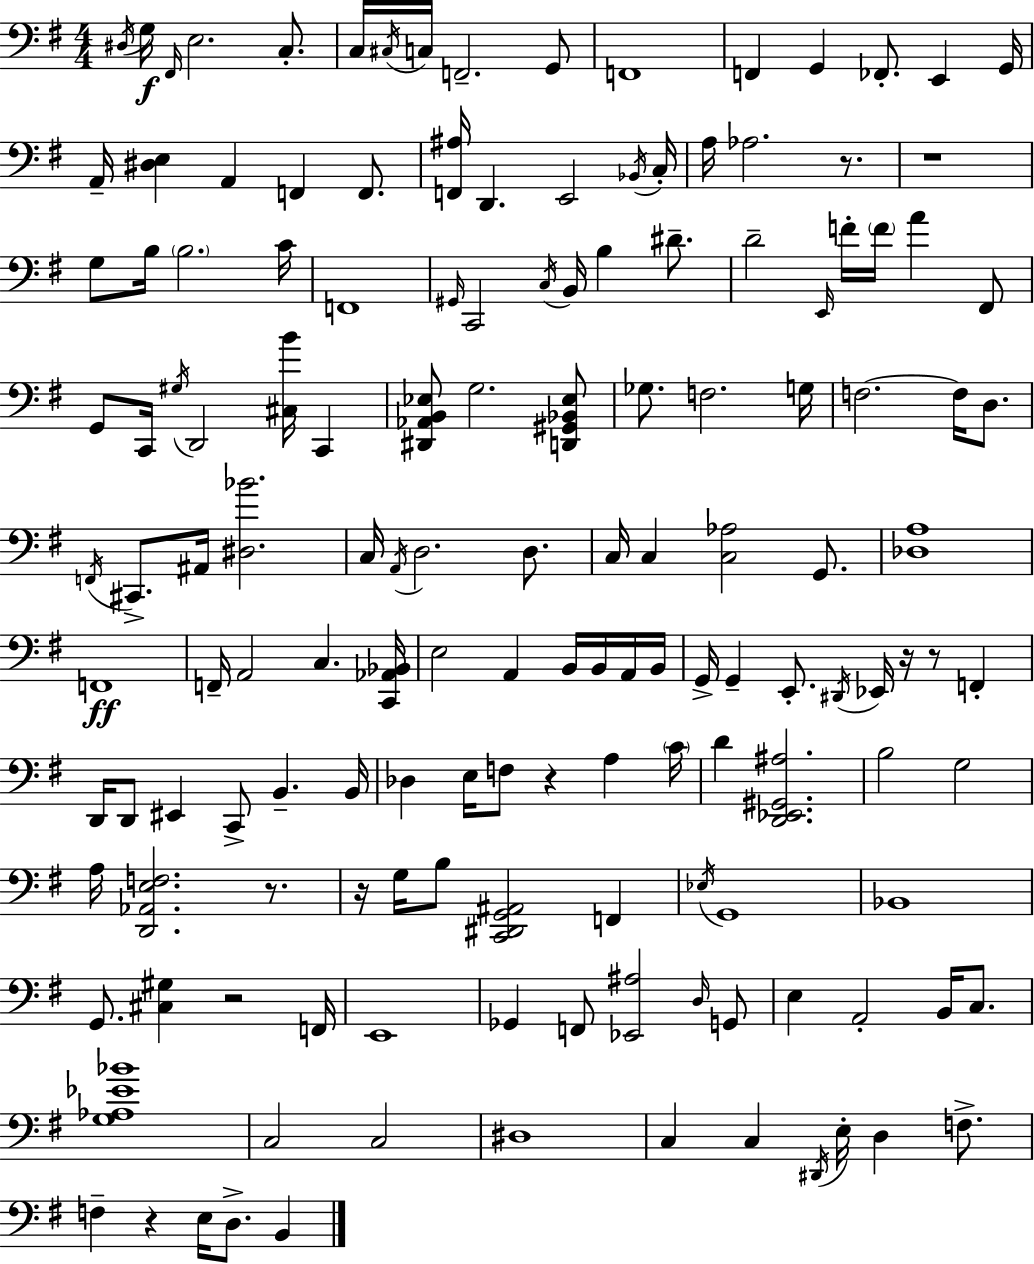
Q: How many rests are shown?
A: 9